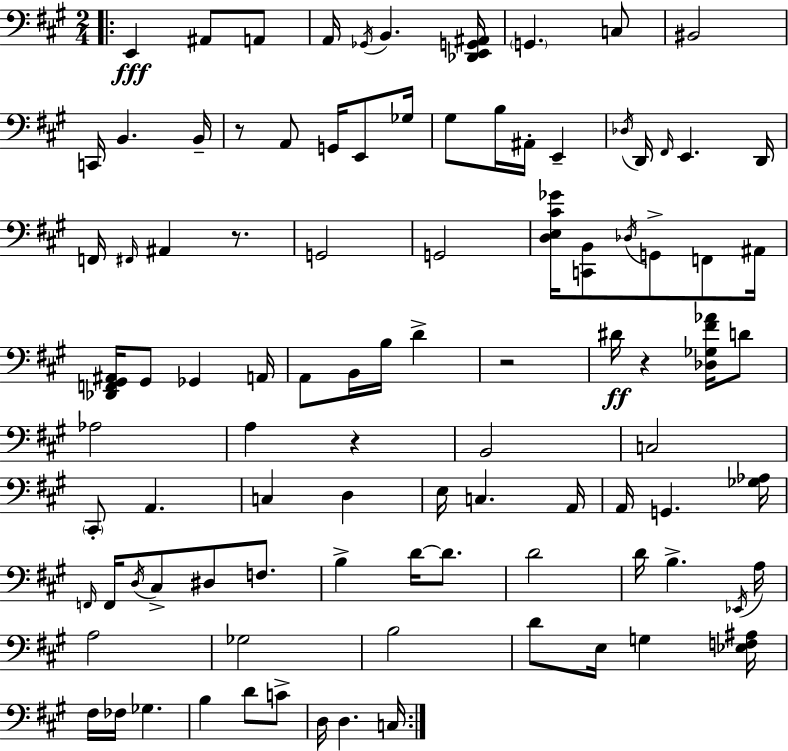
X:1
T:
M:2/4
L:1/8
K:A clef=bass
|: !fff!E,,2 ^A,, =A,, | A,,/2 {/_G,,/2} B,,3 [_D,,E,,=G,,^A,,]/2 | =G,,3 =C, | ^B,,4 |
=C,,/2 B,,3 !tenuto!B,,/2 | z A,, =G,,/2 E,, _G,/2 | G, B,/2 .^A,,/2 !tenuto!E,,2 | {/_D,/2} =D,,/2 {F,,/2} E,,3 =D,,/2 |
=F,,/2 {^F,,/2} ^A,,2 z3/2 | =G,,4 | =G,,4 | [D,E,C_G]/2 [=C,,B,,] {/_D,/2} !accent!=G,, =F,, ^A,,/2 |
[_D,,=F,,G,,^A,,]/2 G,, _G,,2 =A,,/2 | A,, B,,/2 B,/2 !accent!D2 | z4 | !ff!^D/2 z2 [_D,_G,F_A]/2 =D |
_A,4 | A,2 z2 | B,,4 | =C,4 |
.C,, A,,3 | =C,2 D,2 | E,/2 =C,3 A,,/2 | A,,/2 =G,,3 [_G,_A,]/2 |
{=F,,/2} =F,,/2 {/D,/2} !accent!C, ^D, =F,3/2 | !accent!B,2 D/2- D3/2 | D4 | D/2 !accent!B,3 {/_E,,/2} A,/2 |
A,4 | _G,4 | B,4 | D E,/2 =G,2 [_E,=F,^A,]/2 |
F,/2 _F,/2 _G,3 | B,2 D !accent!=C | D,/2 D,3 =C,/2 :|